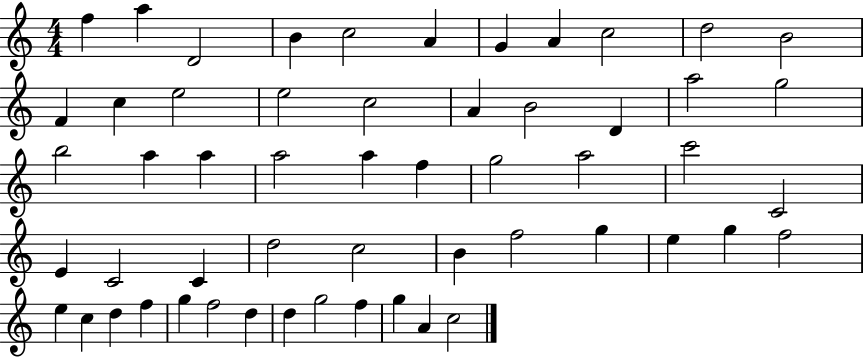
{
  \clef treble
  \numericTimeSignature
  \time 4/4
  \key c \major
  f''4 a''4 d'2 | b'4 c''2 a'4 | g'4 a'4 c''2 | d''2 b'2 | \break f'4 c''4 e''2 | e''2 c''2 | a'4 b'2 d'4 | a''2 g''2 | \break b''2 a''4 a''4 | a''2 a''4 f''4 | g''2 a''2 | c'''2 c'2 | \break e'4 c'2 c'4 | d''2 c''2 | b'4 f''2 g''4 | e''4 g''4 f''2 | \break e''4 c''4 d''4 f''4 | g''4 f''2 d''4 | d''4 g''2 f''4 | g''4 a'4 c''2 | \break \bar "|."
}